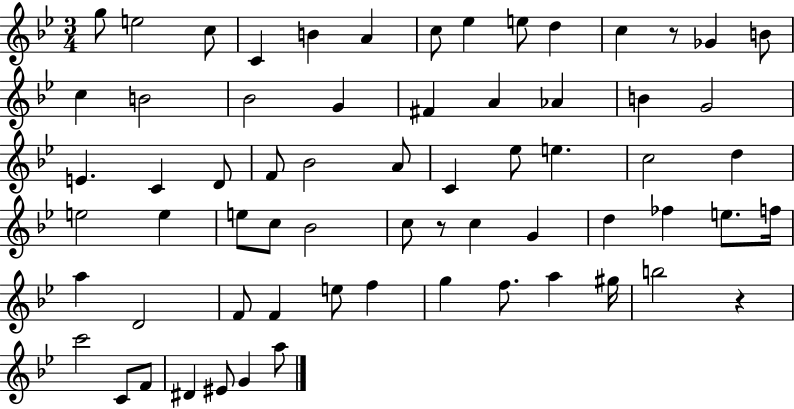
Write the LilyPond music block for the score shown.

{
  \clef treble
  \numericTimeSignature
  \time 3/4
  \key bes \major
  g''8 e''2 c''8 | c'4 b'4 a'4 | c''8 ees''4 e''8 d''4 | c''4 r8 ges'4 b'8 | \break c''4 b'2 | bes'2 g'4 | fis'4 a'4 aes'4 | b'4 g'2 | \break e'4. c'4 d'8 | f'8 bes'2 a'8 | c'4 ees''8 e''4. | c''2 d''4 | \break e''2 e''4 | e''8 c''8 bes'2 | c''8 r8 c''4 g'4 | d''4 fes''4 e''8. f''16 | \break a''4 d'2 | f'8 f'4 e''8 f''4 | g''4 f''8. a''4 gis''16 | b''2 r4 | \break c'''2 c'8 f'8 | dis'4 eis'8 g'4 a''8 | \bar "|."
}